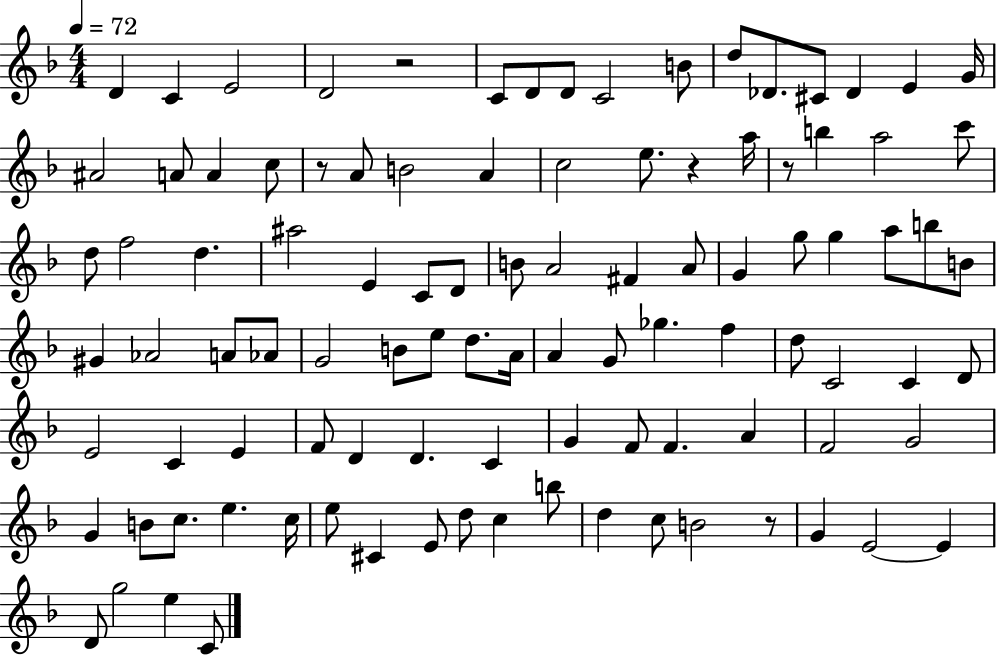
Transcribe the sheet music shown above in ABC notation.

X:1
T:
M:4/4
L:1/8
Q:1/4=72
K:F
D2 C2 E4 | D4 z4 | C D D C4 =B | d _D3/2 ^C _D2 E2 G/2 |
^A4 =A =A2 c | z A =B4 A2 | c4 e3/2 z2 a/2 | z =b2 a4 c' |
d f4 d3 | ^a4 E2 C D | =B A4 ^F2 A | G2 g g2 a =b =B |
^G2 _A4 =A _A | G4 =B e d3/2 A/2 | A2 G _g3 f2 | d C4 C2 D |
E4 C2 E2 | F D2 D3 C2 | G2 F F3 A2 | F4 G4 |
G2 =B c3/2 e3 c/2 | e ^C2 E d =c2 =b | d2 c =B4 z | G2 E4- E2 |
D g4 e2 C |]